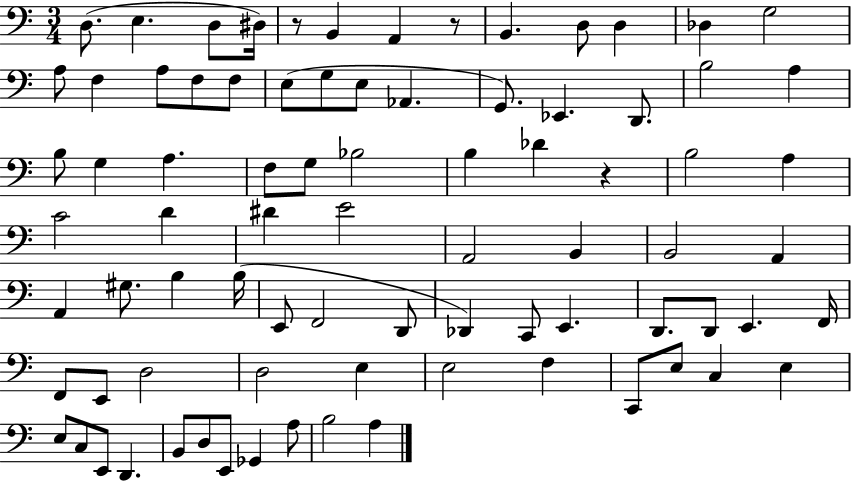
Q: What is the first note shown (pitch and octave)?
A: D3